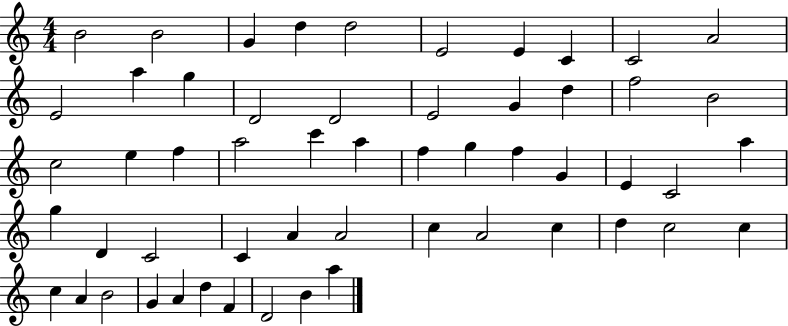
B4/h B4/h G4/q D5/q D5/h E4/h E4/q C4/q C4/h A4/h E4/h A5/q G5/q D4/h D4/h E4/h G4/q D5/q F5/h B4/h C5/h E5/q F5/q A5/h C6/q A5/q F5/q G5/q F5/q G4/q E4/q C4/h A5/q G5/q D4/q C4/h C4/q A4/q A4/h C5/q A4/h C5/q D5/q C5/h C5/q C5/q A4/q B4/h G4/q A4/q D5/q F4/q D4/h B4/q A5/q